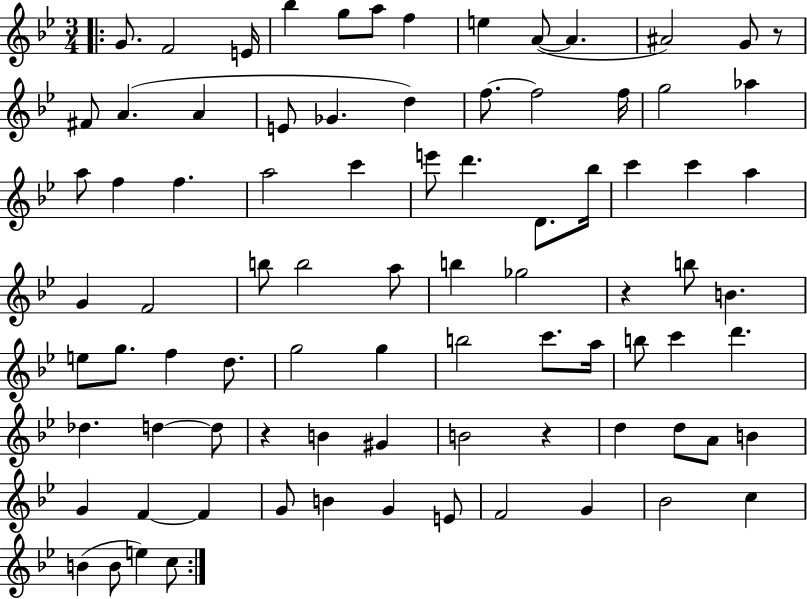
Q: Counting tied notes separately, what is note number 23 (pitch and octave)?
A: Ab5